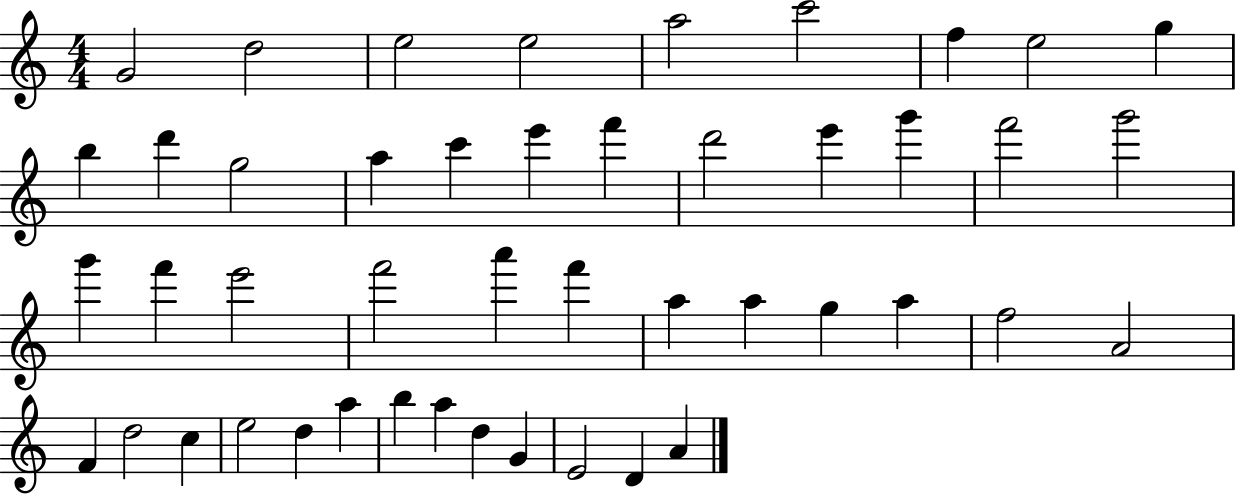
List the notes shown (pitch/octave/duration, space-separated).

G4/h D5/h E5/h E5/h A5/h C6/h F5/q E5/h G5/q B5/q D6/q G5/h A5/q C6/q E6/q F6/q D6/h E6/q G6/q F6/h G6/h G6/q F6/q E6/h F6/h A6/q F6/q A5/q A5/q G5/q A5/q F5/h A4/h F4/q D5/h C5/q E5/h D5/q A5/q B5/q A5/q D5/q G4/q E4/h D4/q A4/q